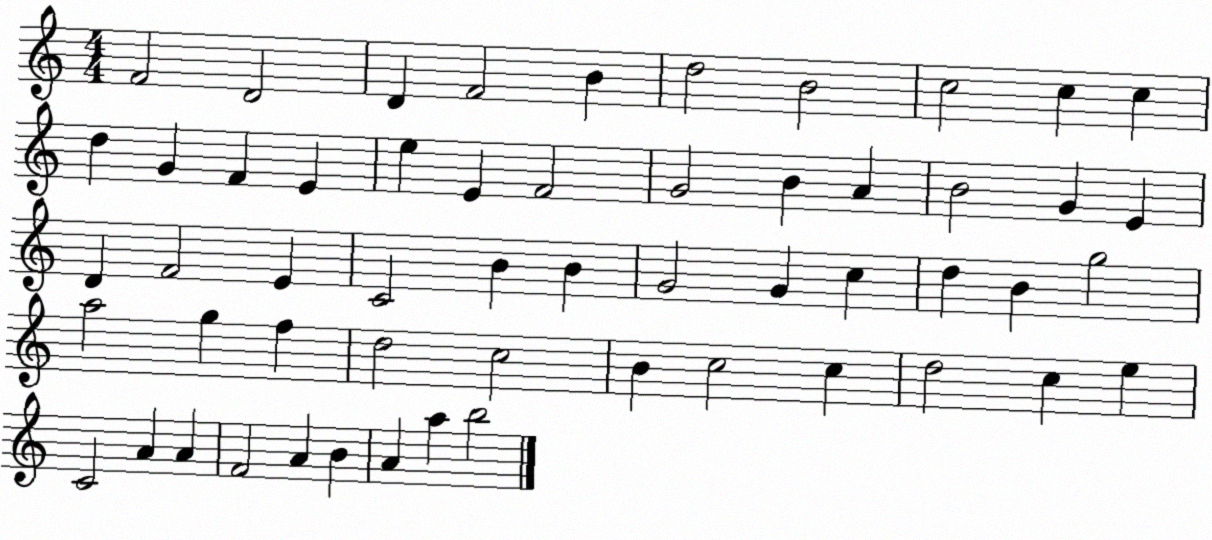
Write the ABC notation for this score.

X:1
T:
M:4/4
L:1/8
K:C
F4 D4 | D2 F4 B2 | d4 B4 | c4 c2 c2 |
d2 G2 F2 E2 | e2 E2 F4 | G4 B2 A2 | B4 G2 E2 |
D2 F4 E2 | C4 B2 B2 | G4 G2 c2 | d2 B2 g4 |
a4 g2 f2 | d4 c4 | B2 c4 c2 | d4 c2 e2 |
C4 A2 A2 | F4 A2 B2 | A2 a2 b4 |]